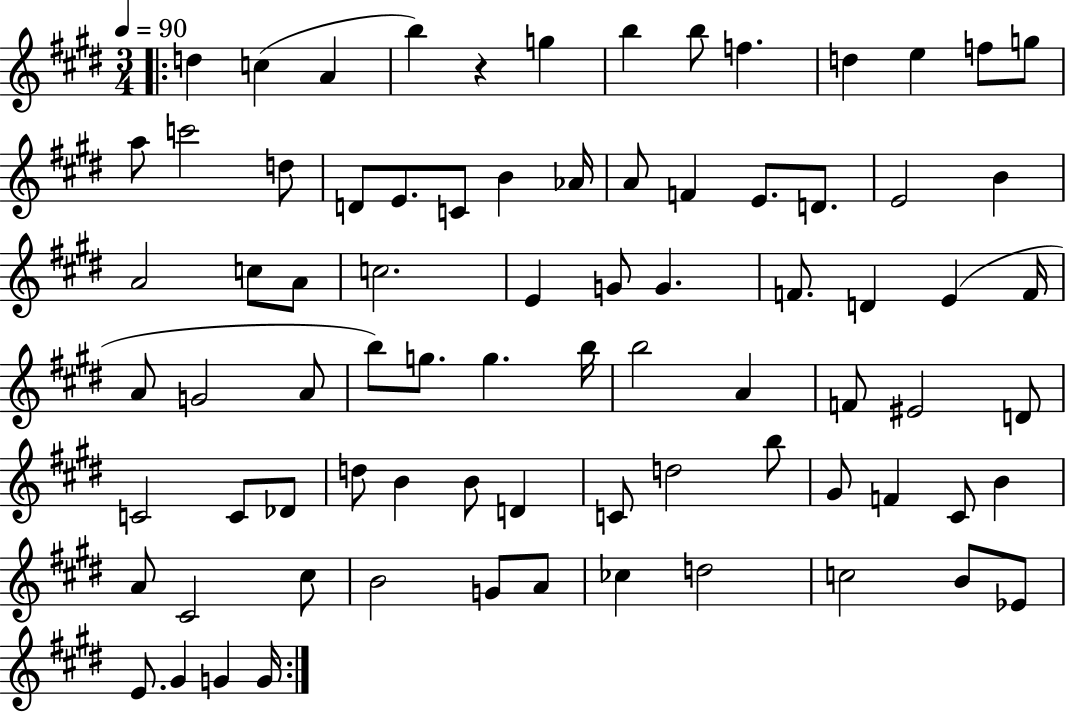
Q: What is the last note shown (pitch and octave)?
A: G4